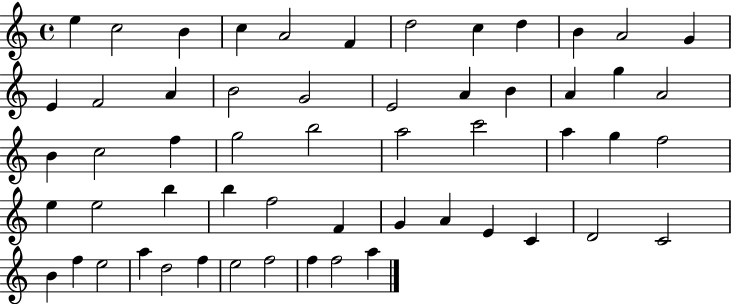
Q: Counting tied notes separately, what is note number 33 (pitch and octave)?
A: F5